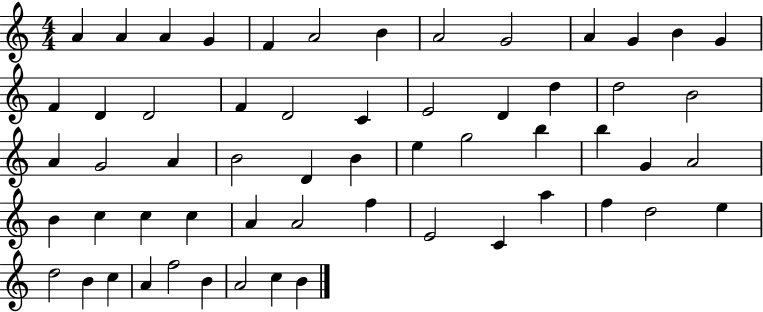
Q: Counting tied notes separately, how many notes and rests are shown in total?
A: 58